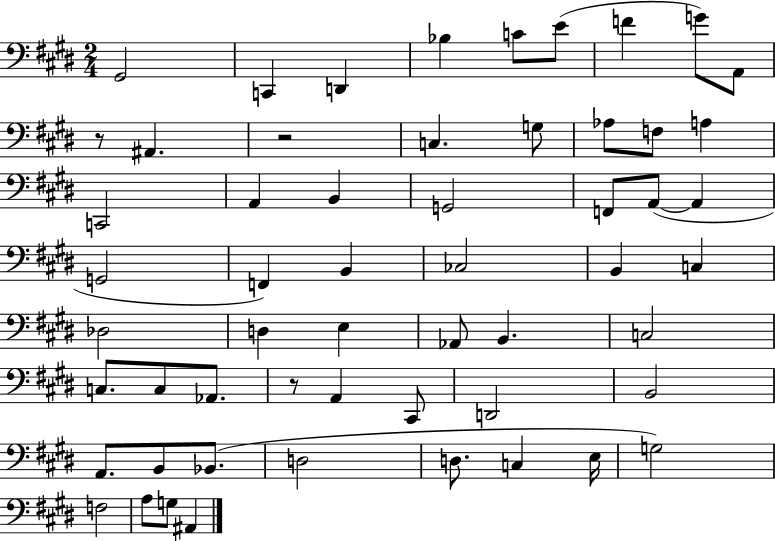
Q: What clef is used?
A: bass